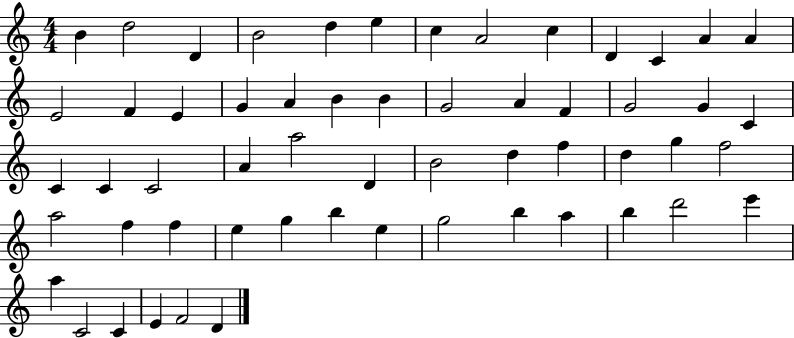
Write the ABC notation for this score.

X:1
T:
M:4/4
L:1/8
K:C
B2 d4 D2 | B4 d2 e2 | c2 A4 c2 | D2 C2 A2 A2 |
E4 F2 E2 | G2 A2 B2 B2 | G4 A2 F2 | G4 G2 C2 |
C2 C2 C4 | A2 a4 D2 | B4 d2 f2 | d2 g2 f4 |
a4 f2 f2 | e2 g2 b2 e2 | g4 b2 a2 | b2 d'4 e'2 |
a2 C4 C2 | E2 F4 D2 |]